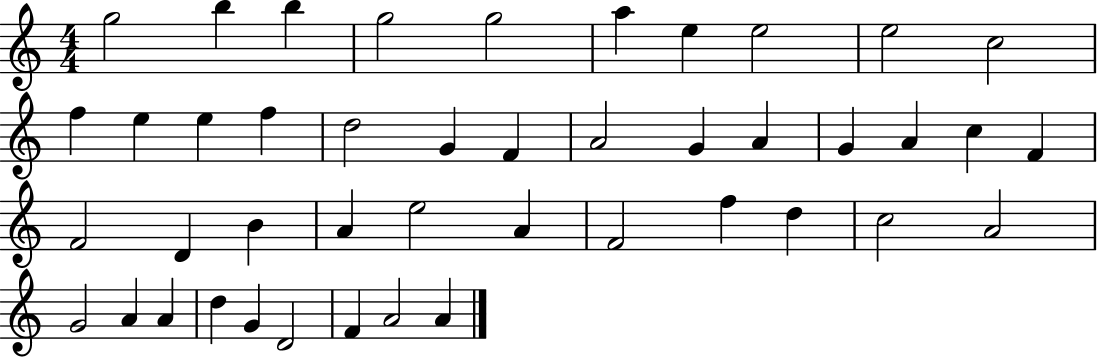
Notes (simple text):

G5/h B5/q B5/q G5/h G5/h A5/q E5/q E5/h E5/h C5/h F5/q E5/q E5/q F5/q D5/h G4/q F4/q A4/h G4/q A4/q G4/q A4/q C5/q F4/q F4/h D4/q B4/q A4/q E5/h A4/q F4/h F5/q D5/q C5/h A4/h G4/h A4/q A4/q D5/q G4/q D4/h F4/q A4/h A4/q